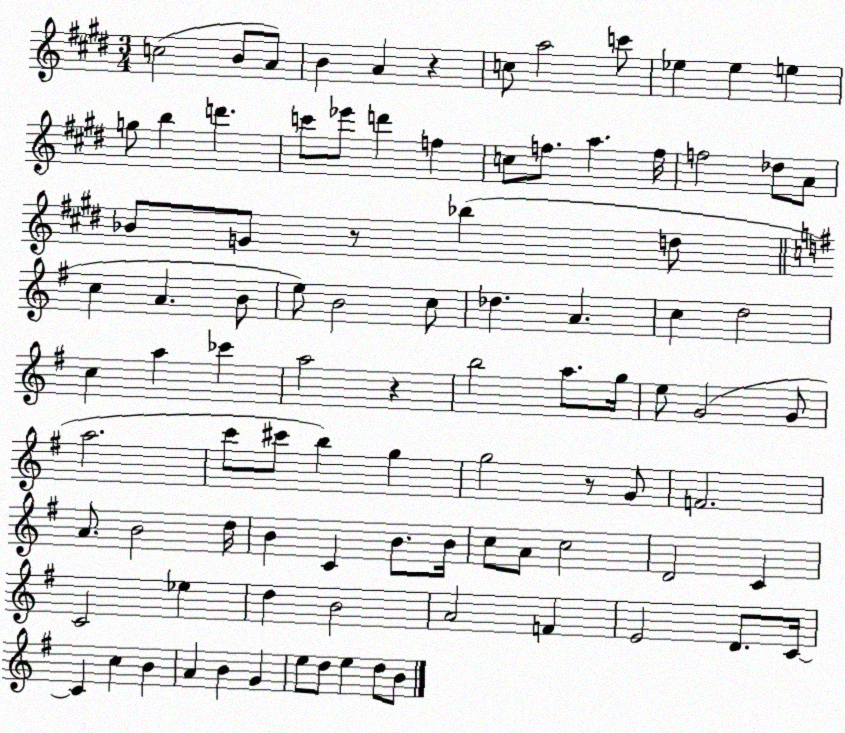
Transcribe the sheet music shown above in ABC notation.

X:1
T:
M:3/4
L:1/8
K:E
(=c4 B A) | B2 A2 z2 | =c a4 =c' | _e2 _e2 =e2 |
=g b2 =d'3 | =c' _e' =d'2 =f2 | =c =f3/2 a3 =f/2 | =f4 _d A |
_B =G z (_b2 =d ||
K:G
c2 A3 B | e) B4 c | _d3 A3 | c2 d4 |
c2 a2 _c'2 | a4 z2 | b4 a3/2 g/2 | e (G4 G |
a6 | c' ^c' b2) g2 | g4 z G | =F6 |
A3/2 B4 d/2 | B2 C2 B3/2 B/2 | c A c4 | D4 C2 |
C4 _e2 | d2 B4 | A4 =F2 | E4 D3/2 C/2- |
C2 c2 B2 | A2 B2 G2 | e d e2 d B |]